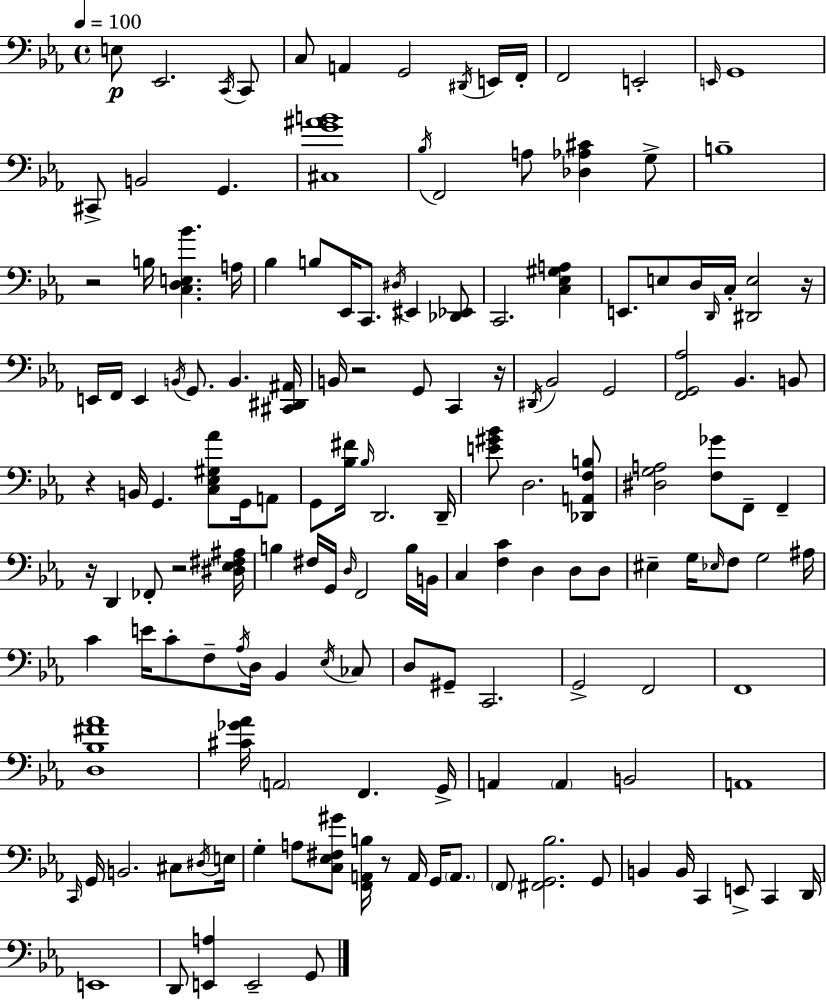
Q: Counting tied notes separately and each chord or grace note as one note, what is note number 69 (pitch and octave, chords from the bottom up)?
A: [E4,G#4,Bb4]